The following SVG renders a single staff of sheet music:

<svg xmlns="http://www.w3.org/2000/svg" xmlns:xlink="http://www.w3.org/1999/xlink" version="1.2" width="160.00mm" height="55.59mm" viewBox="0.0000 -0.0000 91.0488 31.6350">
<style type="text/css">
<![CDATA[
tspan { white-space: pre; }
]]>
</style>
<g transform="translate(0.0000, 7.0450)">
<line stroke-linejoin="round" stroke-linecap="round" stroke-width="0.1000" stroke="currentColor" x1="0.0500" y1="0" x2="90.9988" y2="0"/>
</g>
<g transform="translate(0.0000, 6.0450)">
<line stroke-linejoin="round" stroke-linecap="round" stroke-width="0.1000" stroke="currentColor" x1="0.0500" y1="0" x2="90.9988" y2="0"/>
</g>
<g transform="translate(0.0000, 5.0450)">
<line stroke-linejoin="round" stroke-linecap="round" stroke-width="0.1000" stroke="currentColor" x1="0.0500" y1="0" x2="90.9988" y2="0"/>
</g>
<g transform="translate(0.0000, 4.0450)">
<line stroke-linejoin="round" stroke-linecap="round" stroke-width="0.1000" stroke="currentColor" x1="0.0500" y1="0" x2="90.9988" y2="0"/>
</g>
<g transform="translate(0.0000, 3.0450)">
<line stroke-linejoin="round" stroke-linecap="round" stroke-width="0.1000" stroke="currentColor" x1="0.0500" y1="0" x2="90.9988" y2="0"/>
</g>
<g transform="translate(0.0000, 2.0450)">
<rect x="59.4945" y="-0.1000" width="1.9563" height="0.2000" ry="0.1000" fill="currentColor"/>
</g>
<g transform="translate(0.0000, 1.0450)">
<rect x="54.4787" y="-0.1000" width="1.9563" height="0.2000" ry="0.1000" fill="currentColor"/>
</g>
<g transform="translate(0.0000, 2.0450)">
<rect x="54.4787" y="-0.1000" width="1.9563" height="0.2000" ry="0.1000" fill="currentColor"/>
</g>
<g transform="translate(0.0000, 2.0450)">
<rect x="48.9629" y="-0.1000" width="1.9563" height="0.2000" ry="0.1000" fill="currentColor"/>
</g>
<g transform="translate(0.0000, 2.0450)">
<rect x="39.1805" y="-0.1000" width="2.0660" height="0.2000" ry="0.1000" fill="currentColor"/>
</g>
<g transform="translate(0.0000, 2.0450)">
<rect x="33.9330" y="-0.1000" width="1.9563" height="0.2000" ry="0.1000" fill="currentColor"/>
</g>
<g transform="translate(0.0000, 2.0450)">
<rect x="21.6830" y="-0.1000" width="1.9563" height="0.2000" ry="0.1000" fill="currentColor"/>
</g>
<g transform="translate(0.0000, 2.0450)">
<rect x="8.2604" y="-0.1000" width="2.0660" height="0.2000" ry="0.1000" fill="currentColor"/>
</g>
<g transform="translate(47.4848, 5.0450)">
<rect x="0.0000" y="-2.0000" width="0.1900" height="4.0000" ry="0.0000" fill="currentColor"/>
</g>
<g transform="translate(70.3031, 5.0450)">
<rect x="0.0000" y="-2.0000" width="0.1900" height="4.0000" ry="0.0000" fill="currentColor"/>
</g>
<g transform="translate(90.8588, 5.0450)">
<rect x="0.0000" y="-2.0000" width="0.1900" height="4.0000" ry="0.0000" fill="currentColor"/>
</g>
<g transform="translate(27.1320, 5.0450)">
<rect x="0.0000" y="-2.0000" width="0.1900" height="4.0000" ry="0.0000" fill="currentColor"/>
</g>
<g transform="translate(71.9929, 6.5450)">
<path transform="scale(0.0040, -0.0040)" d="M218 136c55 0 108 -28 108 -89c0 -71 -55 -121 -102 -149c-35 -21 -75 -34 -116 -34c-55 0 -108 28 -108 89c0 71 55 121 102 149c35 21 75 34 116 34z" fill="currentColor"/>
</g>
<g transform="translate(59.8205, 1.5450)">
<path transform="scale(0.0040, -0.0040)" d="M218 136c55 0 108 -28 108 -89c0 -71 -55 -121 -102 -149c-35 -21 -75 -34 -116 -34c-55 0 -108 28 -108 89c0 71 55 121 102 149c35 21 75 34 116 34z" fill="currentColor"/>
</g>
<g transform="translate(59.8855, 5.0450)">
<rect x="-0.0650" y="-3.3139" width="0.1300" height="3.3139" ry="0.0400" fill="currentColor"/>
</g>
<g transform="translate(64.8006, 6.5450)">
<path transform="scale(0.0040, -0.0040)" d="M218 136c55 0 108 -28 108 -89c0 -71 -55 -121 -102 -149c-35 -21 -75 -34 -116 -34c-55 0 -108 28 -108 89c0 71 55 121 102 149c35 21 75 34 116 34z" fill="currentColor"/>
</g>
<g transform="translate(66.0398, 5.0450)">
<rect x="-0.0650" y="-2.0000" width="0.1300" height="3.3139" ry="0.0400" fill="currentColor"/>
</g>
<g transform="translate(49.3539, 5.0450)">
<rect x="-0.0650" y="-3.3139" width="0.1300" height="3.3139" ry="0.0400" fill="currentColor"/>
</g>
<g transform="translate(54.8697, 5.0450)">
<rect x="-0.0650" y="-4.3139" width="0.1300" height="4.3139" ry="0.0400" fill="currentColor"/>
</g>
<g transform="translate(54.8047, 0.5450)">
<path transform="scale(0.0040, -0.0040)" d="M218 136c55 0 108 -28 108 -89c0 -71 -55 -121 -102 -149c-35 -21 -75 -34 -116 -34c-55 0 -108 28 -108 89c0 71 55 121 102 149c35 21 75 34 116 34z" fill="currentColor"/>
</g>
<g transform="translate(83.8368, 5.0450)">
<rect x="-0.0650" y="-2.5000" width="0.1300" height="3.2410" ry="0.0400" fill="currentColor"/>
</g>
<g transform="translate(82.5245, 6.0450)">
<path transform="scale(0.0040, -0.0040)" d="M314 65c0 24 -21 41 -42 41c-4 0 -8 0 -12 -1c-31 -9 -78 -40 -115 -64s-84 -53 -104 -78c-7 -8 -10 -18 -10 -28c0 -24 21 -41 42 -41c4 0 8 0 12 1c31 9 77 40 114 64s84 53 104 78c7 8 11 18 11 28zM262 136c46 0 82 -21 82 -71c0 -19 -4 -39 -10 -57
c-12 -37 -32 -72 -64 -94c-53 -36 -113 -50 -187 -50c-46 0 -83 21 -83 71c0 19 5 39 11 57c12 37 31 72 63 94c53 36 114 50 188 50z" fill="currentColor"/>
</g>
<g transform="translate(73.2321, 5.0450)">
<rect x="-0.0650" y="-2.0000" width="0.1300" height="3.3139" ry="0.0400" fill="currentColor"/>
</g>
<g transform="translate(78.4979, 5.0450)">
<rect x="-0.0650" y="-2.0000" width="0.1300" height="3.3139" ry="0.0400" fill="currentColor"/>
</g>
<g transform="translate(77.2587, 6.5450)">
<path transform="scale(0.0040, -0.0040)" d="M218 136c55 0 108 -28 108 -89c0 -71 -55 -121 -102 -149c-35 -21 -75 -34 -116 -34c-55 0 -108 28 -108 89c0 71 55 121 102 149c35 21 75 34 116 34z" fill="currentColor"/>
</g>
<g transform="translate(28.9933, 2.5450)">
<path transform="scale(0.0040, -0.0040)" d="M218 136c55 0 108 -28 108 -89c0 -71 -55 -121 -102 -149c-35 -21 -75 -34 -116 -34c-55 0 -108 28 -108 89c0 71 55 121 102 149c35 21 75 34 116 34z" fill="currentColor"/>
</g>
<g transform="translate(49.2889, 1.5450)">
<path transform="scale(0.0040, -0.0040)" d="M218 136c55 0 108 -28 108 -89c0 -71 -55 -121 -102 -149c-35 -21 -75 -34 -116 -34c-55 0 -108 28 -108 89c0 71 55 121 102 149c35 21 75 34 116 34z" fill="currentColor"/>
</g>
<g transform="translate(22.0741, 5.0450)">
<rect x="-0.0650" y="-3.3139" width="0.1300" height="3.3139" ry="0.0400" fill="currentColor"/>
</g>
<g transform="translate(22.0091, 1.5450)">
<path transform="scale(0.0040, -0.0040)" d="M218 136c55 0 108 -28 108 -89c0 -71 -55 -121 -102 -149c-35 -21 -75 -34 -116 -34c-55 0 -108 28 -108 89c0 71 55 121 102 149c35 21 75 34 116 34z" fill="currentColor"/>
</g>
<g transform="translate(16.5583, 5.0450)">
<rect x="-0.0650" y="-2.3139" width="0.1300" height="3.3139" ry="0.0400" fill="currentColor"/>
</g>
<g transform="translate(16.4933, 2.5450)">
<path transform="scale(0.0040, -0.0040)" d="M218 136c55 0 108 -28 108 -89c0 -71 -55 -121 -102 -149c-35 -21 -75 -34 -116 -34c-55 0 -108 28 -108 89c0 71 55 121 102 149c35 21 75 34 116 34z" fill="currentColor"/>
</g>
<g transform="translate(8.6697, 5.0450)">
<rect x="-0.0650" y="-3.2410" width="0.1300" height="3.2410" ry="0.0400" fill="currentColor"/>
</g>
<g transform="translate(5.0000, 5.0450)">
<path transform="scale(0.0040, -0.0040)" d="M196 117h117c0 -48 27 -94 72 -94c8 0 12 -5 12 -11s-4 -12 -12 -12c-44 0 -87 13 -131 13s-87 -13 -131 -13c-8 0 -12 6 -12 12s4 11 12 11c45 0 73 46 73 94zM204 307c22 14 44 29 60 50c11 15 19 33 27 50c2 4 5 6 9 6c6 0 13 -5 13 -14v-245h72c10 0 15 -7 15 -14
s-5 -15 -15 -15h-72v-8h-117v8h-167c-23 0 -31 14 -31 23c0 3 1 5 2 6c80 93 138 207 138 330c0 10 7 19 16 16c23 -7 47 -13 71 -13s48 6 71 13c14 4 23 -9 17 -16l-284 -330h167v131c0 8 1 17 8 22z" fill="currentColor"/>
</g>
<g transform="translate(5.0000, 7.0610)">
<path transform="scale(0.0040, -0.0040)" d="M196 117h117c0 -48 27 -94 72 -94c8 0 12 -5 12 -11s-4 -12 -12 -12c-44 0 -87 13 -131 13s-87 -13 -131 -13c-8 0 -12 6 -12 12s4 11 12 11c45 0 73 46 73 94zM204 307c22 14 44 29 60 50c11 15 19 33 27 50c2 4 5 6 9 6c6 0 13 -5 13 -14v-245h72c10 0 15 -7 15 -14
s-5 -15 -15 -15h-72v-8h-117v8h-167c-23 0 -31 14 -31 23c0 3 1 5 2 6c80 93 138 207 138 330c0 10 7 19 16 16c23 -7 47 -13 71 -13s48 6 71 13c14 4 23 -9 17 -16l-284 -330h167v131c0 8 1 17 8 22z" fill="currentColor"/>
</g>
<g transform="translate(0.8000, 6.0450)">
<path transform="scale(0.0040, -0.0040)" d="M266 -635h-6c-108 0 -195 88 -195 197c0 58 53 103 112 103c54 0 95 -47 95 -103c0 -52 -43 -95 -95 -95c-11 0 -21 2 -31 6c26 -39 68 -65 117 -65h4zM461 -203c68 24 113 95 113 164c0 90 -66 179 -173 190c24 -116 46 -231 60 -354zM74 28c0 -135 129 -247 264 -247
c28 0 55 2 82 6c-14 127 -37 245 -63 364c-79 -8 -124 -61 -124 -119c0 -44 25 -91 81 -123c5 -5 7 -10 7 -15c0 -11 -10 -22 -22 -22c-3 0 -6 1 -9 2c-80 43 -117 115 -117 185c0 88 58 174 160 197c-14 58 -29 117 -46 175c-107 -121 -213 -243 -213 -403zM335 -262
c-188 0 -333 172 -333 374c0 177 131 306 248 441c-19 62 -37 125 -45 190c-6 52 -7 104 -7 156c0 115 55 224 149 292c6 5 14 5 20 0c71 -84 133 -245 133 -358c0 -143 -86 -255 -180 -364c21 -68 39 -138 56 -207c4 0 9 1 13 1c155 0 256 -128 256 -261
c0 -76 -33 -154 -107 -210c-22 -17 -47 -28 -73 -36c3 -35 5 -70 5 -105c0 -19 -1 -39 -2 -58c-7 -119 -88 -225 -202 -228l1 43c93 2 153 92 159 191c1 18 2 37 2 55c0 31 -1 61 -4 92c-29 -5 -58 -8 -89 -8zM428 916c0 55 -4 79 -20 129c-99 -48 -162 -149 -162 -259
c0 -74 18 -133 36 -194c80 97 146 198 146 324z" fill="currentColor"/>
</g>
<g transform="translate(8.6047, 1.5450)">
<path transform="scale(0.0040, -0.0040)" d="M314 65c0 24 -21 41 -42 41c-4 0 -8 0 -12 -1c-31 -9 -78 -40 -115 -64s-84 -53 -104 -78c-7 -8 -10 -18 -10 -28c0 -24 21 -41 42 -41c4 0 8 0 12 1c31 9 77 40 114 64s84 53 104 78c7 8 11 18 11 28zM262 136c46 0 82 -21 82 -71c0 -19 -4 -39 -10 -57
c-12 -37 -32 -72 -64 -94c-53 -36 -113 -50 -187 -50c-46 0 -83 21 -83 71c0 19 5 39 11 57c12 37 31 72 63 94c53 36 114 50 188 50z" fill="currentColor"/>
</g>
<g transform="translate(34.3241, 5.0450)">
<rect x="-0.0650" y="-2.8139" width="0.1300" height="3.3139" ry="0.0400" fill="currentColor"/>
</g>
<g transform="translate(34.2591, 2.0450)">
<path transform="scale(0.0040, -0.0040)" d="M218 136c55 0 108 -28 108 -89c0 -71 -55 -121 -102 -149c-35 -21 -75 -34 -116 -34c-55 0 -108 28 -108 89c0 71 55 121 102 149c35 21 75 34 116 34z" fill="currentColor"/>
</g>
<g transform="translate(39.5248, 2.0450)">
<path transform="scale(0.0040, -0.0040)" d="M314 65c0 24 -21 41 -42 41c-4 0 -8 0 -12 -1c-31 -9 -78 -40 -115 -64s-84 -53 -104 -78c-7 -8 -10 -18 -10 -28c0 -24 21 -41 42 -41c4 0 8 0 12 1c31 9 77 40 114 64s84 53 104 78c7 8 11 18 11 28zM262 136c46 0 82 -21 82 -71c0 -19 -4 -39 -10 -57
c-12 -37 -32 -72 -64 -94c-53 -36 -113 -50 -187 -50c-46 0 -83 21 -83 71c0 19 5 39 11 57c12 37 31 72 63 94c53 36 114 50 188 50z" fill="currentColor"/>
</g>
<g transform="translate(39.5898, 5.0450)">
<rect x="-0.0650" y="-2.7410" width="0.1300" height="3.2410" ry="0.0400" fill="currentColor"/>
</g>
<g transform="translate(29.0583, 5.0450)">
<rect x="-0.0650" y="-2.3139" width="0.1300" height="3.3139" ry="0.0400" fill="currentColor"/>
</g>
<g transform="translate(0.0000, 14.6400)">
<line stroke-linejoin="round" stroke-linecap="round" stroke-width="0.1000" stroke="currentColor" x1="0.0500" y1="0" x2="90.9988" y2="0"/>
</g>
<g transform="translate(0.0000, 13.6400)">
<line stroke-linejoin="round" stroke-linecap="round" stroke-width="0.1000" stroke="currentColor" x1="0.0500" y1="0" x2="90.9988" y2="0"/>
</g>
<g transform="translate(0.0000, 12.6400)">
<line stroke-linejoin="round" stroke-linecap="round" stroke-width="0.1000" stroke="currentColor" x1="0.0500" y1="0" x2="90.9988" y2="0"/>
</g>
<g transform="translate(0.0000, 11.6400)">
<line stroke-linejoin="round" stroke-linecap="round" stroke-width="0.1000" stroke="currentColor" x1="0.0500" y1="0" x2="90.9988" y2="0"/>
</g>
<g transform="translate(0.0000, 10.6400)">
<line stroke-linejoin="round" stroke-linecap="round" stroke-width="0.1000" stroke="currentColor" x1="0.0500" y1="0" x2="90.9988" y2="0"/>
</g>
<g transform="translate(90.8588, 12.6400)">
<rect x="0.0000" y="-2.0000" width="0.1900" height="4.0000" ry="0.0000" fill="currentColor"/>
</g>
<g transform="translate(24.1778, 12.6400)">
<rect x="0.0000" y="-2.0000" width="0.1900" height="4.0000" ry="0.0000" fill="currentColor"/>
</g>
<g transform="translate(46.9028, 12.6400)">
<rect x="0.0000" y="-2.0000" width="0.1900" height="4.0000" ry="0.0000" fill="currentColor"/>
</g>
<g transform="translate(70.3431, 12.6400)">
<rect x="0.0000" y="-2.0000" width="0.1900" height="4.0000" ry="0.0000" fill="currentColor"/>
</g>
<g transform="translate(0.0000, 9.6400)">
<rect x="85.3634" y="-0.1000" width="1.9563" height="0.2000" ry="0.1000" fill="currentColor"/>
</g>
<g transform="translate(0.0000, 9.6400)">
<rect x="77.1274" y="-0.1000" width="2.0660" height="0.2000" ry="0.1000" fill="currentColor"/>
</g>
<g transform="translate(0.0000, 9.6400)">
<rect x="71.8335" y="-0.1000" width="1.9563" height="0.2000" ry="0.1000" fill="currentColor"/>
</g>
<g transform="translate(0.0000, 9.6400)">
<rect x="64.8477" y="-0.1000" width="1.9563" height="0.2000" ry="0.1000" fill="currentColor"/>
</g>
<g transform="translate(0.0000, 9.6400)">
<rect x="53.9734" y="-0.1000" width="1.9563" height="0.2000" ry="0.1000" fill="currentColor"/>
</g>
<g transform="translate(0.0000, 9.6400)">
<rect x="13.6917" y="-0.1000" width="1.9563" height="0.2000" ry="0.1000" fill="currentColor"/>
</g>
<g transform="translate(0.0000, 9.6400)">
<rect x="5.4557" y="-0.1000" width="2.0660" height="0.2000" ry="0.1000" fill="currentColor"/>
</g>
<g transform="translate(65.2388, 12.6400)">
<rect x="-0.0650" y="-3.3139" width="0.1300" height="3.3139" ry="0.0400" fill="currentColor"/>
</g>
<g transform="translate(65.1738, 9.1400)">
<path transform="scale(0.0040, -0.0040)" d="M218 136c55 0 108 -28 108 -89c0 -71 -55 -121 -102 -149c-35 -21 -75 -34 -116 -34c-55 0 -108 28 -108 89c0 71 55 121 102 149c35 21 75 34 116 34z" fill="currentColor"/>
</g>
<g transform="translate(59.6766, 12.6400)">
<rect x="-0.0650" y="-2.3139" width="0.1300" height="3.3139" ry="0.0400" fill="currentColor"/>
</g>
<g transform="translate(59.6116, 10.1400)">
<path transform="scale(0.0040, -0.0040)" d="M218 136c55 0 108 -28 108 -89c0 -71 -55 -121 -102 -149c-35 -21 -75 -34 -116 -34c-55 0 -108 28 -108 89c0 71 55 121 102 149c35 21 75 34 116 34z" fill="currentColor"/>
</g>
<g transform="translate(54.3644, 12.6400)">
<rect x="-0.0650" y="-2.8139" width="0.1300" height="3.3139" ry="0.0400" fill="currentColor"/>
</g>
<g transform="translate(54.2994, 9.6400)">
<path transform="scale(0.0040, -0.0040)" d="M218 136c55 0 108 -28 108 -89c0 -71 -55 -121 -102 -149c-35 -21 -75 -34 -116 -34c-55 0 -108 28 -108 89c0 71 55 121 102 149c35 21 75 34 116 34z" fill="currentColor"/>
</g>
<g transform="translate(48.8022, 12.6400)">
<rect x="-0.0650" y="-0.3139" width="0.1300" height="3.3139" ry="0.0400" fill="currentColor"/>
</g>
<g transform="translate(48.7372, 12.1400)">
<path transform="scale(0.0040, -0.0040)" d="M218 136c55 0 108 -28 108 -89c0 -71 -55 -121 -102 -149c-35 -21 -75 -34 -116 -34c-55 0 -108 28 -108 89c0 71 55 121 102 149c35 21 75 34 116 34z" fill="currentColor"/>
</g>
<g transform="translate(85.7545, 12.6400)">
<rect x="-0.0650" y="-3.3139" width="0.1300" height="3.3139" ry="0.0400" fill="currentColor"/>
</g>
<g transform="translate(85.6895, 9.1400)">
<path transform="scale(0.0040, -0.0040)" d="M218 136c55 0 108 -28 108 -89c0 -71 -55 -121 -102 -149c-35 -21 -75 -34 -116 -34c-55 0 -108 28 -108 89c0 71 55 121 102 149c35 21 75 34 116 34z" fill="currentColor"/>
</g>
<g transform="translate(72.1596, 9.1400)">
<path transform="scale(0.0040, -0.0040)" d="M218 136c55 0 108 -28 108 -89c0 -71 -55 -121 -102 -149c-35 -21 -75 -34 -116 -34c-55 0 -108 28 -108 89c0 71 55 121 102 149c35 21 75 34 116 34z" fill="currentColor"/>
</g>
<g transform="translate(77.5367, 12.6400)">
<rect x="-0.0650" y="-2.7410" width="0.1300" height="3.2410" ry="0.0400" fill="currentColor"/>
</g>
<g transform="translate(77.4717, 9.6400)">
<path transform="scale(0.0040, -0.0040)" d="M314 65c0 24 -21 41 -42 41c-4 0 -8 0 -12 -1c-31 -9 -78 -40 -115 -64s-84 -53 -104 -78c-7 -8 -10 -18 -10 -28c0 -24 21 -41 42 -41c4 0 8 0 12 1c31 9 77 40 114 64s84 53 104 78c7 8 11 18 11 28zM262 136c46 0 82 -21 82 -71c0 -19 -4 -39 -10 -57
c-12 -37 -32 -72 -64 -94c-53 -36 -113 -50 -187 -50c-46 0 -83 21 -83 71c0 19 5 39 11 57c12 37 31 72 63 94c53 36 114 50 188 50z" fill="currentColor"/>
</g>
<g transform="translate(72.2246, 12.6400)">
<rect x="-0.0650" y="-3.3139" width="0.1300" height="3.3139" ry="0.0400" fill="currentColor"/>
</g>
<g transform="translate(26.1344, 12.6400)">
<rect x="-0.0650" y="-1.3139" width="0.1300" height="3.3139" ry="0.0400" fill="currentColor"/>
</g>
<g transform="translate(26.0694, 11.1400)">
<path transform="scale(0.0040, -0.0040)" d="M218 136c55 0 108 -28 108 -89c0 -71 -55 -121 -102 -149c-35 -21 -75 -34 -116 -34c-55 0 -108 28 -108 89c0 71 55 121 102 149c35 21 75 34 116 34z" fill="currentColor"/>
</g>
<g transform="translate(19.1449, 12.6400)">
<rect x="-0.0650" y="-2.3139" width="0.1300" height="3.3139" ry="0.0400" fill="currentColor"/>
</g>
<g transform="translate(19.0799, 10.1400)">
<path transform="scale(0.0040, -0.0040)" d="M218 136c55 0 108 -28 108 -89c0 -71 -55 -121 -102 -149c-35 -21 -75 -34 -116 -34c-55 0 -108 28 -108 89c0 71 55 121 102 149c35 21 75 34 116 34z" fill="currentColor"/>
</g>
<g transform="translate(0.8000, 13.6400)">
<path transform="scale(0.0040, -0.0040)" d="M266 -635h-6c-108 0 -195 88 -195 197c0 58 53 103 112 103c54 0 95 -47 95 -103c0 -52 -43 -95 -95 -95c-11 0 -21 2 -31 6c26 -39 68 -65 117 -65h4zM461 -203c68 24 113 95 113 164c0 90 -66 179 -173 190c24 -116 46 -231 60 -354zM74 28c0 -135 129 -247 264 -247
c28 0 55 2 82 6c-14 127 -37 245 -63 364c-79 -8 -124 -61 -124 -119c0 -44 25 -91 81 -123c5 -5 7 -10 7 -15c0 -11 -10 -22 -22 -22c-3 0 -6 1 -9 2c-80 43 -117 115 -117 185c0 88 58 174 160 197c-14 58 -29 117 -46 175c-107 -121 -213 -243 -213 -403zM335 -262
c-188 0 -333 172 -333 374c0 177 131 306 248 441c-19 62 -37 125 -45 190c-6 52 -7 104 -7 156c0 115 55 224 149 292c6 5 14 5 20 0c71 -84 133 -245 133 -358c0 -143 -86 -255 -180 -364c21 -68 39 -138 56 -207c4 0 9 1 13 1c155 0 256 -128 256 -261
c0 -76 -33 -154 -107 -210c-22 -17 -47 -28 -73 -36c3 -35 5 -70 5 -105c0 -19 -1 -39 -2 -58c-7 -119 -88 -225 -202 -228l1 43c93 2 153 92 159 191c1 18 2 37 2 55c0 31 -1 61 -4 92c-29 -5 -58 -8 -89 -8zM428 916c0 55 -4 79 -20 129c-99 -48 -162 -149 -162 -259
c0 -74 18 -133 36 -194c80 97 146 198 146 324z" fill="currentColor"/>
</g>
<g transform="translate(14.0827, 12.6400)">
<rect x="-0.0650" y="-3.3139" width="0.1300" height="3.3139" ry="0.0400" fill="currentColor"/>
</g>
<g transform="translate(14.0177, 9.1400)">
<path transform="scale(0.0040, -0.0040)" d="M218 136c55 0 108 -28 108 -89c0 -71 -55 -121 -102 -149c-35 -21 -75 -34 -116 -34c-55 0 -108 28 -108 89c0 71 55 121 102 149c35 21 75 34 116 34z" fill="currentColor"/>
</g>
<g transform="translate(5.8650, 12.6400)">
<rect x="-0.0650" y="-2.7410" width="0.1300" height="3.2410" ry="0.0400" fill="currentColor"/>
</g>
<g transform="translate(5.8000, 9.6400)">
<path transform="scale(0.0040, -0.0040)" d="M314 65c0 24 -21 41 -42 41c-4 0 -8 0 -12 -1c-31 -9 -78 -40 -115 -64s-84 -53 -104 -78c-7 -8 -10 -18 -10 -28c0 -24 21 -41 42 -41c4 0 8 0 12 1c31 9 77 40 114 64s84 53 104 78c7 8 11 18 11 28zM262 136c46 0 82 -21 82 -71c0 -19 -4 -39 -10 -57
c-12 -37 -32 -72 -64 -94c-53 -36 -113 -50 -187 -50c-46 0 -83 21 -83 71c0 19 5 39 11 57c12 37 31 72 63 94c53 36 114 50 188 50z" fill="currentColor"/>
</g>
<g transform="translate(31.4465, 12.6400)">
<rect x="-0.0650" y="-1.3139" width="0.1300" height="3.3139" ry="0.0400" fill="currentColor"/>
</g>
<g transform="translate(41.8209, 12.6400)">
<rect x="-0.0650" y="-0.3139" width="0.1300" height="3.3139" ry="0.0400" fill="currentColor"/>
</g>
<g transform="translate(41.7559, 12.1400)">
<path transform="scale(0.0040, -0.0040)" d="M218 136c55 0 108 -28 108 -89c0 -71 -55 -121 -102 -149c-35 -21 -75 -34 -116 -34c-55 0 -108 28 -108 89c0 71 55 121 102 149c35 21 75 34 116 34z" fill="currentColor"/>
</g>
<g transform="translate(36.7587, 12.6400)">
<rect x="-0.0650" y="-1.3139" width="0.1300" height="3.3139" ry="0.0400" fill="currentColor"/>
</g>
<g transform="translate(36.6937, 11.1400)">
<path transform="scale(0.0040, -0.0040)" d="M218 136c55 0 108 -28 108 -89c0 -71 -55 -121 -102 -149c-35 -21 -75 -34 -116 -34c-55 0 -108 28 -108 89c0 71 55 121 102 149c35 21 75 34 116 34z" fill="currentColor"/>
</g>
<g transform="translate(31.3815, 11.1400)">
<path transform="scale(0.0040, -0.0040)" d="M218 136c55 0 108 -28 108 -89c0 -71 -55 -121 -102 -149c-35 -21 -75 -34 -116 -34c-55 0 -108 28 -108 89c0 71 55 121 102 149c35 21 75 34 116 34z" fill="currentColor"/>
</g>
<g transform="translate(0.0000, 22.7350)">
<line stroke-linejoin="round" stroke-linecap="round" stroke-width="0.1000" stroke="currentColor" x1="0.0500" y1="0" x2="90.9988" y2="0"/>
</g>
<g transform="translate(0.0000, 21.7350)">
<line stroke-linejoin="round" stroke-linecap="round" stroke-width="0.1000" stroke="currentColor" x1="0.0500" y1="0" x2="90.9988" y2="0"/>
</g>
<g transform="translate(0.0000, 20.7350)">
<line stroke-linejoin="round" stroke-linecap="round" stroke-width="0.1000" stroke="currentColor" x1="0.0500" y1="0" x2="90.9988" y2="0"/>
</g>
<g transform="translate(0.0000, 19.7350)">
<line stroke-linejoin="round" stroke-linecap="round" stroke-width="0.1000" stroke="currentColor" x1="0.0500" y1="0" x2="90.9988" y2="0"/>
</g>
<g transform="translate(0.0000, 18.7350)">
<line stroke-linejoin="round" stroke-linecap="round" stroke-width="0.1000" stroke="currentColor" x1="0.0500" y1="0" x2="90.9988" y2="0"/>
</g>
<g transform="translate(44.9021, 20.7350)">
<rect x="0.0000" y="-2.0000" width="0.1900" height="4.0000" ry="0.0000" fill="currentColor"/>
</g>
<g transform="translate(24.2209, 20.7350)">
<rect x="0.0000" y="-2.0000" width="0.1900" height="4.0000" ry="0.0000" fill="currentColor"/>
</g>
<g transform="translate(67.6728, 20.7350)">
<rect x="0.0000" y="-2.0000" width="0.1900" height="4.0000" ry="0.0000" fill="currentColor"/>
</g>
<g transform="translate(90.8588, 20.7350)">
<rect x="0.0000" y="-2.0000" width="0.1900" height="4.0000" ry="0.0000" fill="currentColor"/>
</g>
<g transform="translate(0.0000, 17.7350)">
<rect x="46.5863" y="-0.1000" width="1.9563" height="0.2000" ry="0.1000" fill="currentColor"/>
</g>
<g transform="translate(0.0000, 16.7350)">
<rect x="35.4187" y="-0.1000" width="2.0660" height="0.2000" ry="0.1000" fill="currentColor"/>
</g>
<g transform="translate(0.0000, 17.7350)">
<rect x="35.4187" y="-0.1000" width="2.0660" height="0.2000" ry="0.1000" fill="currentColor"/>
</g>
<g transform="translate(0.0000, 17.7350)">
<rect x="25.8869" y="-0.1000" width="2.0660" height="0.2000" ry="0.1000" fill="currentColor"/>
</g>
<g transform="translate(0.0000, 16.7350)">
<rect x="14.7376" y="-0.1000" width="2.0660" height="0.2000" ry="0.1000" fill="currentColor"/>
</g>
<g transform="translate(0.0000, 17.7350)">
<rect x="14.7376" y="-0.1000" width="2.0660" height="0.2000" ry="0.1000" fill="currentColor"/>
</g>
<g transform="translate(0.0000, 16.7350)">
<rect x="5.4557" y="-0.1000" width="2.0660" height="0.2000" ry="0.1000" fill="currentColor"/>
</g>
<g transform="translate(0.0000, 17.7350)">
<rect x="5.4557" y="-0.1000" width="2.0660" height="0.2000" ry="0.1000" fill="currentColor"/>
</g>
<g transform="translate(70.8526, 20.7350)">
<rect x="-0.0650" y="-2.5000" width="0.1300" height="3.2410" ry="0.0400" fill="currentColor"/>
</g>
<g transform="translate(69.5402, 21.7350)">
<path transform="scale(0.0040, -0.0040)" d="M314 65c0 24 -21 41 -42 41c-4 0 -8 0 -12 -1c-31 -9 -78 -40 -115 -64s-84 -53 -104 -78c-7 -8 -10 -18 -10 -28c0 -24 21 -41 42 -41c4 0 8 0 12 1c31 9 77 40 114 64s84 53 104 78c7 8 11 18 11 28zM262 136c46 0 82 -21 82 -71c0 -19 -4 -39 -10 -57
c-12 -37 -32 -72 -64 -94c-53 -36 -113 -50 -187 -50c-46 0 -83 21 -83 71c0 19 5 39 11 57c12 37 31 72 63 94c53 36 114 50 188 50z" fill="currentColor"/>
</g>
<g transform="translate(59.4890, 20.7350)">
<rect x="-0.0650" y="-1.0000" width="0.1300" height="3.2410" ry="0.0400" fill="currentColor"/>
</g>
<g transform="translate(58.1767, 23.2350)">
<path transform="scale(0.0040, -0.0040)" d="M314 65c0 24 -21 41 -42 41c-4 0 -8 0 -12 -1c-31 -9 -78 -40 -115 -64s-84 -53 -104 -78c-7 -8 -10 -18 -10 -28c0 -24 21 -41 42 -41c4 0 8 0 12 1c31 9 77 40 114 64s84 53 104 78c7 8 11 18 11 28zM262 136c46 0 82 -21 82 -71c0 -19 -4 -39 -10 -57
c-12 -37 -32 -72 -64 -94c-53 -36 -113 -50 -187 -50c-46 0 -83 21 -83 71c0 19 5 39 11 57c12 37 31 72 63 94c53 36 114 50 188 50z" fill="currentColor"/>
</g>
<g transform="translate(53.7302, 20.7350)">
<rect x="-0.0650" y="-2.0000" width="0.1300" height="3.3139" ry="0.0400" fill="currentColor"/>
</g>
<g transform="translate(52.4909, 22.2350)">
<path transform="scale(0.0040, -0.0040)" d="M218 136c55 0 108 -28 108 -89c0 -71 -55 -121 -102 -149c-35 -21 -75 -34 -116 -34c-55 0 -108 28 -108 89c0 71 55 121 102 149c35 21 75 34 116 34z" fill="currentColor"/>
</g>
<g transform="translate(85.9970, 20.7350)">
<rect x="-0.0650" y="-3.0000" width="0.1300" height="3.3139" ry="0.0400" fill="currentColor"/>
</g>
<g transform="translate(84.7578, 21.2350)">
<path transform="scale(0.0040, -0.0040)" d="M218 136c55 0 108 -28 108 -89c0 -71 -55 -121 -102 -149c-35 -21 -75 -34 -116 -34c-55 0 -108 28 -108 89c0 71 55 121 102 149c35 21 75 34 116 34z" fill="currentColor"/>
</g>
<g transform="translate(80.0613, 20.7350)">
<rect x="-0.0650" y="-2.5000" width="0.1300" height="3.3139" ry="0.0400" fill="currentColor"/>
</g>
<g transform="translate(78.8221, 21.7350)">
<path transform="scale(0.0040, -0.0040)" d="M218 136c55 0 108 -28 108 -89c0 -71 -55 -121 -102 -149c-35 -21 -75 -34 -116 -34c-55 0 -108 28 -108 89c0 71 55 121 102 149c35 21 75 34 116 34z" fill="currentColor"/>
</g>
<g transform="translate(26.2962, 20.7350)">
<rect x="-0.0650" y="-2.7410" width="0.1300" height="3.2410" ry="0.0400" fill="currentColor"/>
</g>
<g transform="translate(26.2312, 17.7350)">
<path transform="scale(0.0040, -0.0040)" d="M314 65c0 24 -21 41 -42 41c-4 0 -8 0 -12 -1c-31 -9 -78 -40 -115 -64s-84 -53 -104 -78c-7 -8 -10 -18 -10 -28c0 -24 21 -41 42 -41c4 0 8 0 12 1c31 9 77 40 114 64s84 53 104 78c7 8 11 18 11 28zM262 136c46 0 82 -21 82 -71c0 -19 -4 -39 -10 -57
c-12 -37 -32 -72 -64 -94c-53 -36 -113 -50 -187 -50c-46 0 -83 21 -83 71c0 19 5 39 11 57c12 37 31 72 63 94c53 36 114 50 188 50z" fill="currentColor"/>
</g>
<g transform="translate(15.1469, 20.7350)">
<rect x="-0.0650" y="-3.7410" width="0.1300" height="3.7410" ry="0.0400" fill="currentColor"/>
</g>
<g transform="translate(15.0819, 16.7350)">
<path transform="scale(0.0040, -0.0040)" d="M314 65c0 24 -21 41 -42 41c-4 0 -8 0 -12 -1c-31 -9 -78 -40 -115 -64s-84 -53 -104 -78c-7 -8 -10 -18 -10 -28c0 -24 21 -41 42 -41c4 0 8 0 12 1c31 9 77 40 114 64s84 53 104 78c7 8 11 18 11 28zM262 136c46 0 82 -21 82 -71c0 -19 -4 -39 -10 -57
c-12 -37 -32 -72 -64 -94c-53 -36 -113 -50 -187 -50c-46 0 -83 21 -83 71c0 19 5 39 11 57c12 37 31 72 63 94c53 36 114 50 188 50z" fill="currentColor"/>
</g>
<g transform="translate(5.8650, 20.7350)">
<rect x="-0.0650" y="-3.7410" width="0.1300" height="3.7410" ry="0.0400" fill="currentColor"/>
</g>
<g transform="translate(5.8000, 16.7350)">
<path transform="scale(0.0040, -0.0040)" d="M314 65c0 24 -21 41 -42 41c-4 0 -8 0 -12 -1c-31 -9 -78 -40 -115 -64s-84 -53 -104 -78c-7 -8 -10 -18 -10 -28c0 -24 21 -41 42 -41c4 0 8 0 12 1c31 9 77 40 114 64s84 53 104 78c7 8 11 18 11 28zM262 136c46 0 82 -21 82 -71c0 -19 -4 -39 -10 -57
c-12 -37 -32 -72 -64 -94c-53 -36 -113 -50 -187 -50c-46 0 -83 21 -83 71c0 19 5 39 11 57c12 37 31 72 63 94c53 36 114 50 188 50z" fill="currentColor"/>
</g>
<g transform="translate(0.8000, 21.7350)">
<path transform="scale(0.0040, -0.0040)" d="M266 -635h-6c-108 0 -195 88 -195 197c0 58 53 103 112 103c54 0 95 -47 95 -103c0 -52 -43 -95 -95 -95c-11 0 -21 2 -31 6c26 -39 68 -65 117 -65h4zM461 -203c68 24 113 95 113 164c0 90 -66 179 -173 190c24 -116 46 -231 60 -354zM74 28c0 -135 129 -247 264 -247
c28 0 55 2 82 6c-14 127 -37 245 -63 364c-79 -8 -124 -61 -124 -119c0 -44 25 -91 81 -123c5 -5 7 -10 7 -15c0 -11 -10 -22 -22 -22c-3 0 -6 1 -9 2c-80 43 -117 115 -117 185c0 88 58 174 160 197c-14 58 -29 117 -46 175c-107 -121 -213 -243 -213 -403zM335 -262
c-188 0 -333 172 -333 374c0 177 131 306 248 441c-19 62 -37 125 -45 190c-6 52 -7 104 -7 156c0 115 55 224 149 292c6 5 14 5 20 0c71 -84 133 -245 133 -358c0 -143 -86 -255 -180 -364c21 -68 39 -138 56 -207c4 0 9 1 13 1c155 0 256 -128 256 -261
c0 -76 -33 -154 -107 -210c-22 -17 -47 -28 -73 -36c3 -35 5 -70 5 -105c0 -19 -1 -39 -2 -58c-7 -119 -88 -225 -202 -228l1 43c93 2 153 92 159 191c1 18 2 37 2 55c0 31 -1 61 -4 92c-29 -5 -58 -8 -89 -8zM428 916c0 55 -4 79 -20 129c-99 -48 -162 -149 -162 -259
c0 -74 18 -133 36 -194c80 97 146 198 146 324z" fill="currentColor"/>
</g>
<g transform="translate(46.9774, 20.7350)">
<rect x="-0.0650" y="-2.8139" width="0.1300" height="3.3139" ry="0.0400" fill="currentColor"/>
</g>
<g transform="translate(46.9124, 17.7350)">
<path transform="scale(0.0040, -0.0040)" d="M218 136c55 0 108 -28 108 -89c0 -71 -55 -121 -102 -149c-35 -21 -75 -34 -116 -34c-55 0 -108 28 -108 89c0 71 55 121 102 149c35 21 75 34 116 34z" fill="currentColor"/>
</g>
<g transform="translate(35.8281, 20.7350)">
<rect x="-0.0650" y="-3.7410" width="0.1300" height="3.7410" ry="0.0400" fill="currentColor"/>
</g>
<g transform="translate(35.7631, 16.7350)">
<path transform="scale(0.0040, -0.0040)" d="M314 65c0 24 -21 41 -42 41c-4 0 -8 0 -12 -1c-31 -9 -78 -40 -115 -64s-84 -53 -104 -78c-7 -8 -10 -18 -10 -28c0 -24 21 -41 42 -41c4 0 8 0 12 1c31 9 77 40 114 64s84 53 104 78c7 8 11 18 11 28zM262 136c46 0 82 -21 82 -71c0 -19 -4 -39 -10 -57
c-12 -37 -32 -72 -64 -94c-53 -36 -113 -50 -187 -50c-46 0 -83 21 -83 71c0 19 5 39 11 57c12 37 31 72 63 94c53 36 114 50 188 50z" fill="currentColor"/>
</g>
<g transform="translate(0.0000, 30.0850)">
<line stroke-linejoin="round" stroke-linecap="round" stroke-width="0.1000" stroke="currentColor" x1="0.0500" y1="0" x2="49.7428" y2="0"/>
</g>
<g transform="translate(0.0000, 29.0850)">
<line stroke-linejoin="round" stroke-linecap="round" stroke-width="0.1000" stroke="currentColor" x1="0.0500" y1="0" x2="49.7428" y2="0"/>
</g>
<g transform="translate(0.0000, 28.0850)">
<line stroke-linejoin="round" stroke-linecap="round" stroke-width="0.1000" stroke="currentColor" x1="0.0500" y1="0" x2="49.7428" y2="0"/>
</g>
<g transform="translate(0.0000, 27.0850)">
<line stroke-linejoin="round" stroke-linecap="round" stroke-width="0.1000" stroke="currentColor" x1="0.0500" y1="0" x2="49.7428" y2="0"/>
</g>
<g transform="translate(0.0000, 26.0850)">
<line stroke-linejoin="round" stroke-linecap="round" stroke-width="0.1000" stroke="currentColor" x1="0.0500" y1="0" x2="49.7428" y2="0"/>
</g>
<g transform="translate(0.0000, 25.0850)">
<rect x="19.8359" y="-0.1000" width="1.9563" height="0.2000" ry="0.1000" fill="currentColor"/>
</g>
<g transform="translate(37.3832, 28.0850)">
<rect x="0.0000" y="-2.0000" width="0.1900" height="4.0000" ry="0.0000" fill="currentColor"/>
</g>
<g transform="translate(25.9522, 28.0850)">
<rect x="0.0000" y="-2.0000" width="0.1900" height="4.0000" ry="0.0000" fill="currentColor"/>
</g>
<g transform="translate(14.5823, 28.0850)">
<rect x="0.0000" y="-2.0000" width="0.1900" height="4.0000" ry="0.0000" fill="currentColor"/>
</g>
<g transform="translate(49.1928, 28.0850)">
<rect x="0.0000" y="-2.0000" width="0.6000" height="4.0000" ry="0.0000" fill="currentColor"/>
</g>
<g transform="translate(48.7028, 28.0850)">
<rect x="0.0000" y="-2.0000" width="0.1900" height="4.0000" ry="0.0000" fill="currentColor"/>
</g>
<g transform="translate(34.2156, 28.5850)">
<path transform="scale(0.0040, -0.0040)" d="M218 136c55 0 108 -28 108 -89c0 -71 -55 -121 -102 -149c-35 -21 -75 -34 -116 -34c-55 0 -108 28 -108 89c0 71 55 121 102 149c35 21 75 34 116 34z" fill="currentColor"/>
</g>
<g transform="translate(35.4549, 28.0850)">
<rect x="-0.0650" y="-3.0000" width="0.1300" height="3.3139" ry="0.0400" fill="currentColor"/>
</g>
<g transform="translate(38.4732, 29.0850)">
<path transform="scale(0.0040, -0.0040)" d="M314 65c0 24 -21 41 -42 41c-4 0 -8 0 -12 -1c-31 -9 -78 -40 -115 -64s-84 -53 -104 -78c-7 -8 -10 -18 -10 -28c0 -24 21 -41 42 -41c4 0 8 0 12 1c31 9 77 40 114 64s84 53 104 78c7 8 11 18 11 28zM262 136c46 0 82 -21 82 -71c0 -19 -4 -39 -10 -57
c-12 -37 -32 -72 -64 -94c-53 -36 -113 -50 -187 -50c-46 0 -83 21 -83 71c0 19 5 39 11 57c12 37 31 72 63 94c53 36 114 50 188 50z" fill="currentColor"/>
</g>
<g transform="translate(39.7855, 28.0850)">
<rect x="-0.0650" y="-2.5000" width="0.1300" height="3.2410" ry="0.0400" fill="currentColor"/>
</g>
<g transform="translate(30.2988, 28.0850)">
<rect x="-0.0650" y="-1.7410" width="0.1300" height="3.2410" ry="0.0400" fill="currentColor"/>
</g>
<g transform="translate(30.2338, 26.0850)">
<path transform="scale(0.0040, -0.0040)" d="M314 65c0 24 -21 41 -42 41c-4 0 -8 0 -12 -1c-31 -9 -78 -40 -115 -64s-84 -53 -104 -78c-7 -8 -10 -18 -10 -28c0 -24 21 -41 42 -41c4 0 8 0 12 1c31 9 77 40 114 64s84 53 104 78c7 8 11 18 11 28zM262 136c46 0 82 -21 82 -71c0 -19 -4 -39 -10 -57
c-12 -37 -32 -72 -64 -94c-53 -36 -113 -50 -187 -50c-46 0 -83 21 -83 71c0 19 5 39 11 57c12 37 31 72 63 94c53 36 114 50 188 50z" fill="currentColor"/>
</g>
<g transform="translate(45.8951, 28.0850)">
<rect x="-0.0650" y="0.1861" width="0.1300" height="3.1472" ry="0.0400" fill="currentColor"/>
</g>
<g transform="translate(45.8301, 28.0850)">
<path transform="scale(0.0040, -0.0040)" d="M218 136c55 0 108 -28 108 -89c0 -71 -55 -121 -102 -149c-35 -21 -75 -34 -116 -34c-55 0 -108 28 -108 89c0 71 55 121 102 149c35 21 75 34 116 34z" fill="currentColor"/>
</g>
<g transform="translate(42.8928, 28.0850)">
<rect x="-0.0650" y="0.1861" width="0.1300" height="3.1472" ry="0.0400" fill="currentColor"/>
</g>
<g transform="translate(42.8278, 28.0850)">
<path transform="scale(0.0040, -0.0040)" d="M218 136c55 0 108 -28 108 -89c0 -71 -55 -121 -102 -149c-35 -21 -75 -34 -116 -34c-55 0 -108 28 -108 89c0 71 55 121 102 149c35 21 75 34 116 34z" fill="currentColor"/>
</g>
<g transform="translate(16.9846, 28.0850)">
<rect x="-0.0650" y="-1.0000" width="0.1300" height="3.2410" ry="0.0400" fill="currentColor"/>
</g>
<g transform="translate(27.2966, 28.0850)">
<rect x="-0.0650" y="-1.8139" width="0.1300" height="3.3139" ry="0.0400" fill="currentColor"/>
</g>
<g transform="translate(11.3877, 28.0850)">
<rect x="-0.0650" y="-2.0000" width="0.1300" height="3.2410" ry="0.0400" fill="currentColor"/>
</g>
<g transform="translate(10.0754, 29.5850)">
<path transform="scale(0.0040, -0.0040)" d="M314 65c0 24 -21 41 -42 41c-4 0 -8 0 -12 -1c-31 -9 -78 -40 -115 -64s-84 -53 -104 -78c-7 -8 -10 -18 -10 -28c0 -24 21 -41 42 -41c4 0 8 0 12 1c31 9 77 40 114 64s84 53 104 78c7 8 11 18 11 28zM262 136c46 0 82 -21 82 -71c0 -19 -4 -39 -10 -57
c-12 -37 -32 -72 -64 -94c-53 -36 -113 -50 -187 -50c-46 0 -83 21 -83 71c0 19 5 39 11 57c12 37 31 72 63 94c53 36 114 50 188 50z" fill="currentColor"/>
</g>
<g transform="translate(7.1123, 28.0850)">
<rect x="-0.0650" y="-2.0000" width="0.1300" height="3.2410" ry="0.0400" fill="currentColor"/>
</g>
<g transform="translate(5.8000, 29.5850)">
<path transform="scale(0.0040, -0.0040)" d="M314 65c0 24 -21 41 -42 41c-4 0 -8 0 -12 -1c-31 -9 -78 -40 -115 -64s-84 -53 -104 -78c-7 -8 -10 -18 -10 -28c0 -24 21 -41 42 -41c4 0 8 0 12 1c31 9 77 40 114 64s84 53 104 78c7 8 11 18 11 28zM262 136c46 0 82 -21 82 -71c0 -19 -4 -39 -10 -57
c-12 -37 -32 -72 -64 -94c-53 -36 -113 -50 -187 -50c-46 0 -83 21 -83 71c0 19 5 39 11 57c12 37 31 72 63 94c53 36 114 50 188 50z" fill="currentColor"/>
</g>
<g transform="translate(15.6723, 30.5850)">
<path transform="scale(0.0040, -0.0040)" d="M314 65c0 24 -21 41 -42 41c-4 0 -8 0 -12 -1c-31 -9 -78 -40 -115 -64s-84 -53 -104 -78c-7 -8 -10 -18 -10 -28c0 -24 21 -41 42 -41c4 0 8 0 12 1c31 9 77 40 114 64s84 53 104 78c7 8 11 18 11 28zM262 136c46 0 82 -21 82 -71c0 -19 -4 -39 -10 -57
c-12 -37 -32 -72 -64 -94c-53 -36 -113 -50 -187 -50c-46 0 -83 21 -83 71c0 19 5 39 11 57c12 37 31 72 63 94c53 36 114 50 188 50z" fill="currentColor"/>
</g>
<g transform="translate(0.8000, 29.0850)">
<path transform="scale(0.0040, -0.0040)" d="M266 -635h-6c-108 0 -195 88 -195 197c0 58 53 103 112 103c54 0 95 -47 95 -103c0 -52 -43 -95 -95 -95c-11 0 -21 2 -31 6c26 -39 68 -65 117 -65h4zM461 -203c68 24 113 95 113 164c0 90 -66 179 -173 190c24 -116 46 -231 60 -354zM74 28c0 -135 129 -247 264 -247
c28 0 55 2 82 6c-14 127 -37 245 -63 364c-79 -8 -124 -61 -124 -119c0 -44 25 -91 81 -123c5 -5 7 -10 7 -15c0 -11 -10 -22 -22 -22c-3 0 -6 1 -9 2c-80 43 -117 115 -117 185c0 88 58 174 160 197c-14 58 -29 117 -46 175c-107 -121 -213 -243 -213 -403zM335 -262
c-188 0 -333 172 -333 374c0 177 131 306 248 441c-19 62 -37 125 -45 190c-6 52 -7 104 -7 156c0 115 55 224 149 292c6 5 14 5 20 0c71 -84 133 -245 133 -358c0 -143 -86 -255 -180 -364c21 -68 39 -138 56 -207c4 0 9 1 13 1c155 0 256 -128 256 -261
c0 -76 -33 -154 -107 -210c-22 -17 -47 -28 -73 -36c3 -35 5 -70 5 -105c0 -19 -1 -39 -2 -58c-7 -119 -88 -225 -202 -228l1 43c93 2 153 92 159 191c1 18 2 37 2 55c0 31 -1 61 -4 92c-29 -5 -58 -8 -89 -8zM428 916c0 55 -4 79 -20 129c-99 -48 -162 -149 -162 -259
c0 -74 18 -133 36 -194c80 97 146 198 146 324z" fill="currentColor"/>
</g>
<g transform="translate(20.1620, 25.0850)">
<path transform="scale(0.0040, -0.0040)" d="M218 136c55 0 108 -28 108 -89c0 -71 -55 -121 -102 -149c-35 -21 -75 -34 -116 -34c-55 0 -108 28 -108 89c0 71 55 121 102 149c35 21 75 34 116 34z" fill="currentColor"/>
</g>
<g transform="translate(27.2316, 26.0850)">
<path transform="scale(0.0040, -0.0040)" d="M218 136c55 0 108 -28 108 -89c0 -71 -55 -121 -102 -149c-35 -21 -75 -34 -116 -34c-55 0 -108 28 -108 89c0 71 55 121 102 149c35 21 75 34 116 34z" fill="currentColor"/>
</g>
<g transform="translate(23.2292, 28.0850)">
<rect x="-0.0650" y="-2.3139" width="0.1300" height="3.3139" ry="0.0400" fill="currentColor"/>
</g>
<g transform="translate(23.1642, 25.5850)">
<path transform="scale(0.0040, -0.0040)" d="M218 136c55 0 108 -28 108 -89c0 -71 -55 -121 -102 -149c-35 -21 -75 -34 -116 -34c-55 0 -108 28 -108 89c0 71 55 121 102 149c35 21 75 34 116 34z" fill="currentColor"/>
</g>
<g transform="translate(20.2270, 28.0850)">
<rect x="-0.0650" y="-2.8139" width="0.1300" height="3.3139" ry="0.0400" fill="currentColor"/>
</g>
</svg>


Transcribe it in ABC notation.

X:1
T:
M:4/4
L:1/8
K:C
b4 g2 b2 | g2 a2 a4 | b2 d'2 b2 F2 | F2 F2 G4 |
a4 b2 g2 | e2 e2 e2 c2 | c2 a2 g2 b2 | b2 a4 b2 |
c'4 c'4 | a4 c'4 | a2 F2 D4 | G4 G2 A2 |
F4 F4 | D4 a2 g2 | f2 f4 A2 | G4 B2 B2 |]